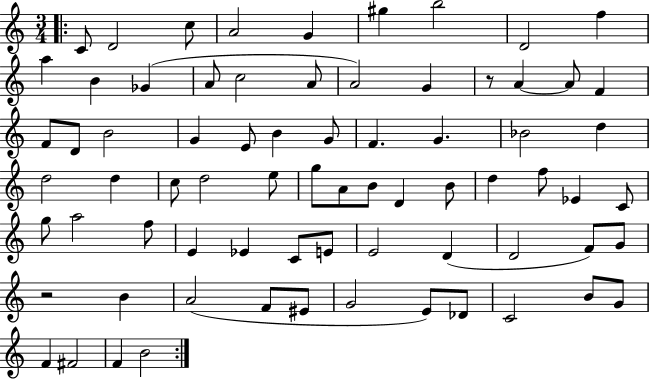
X:1
T:
M:3/4
L:1/8
K:C
|: C D4 c | A4 G2 | ^g2 b4 | D4 f2 |
a2 B2 (_G2 | A c4 A | A4) G2 | z A2- A F2 |
F D B4 | G2 E B2 G | F3 G3 | _B4 d2 |
d4 d2 | c d4 e | g A B D2 B | d2 f _E2 C |
g a4 f | E2 _E2 C =E | E4 (D2 | D4 F) G |
z4 B2 | (A4 F ^E | G4 E) _D | C4 B G |
F2 ^F4 | F2 B4 :|